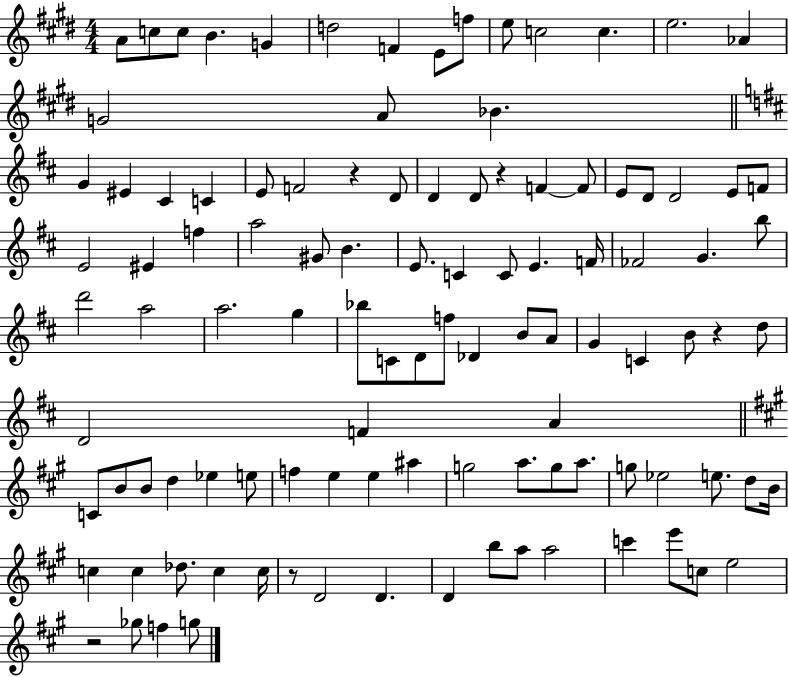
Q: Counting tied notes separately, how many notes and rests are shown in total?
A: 107